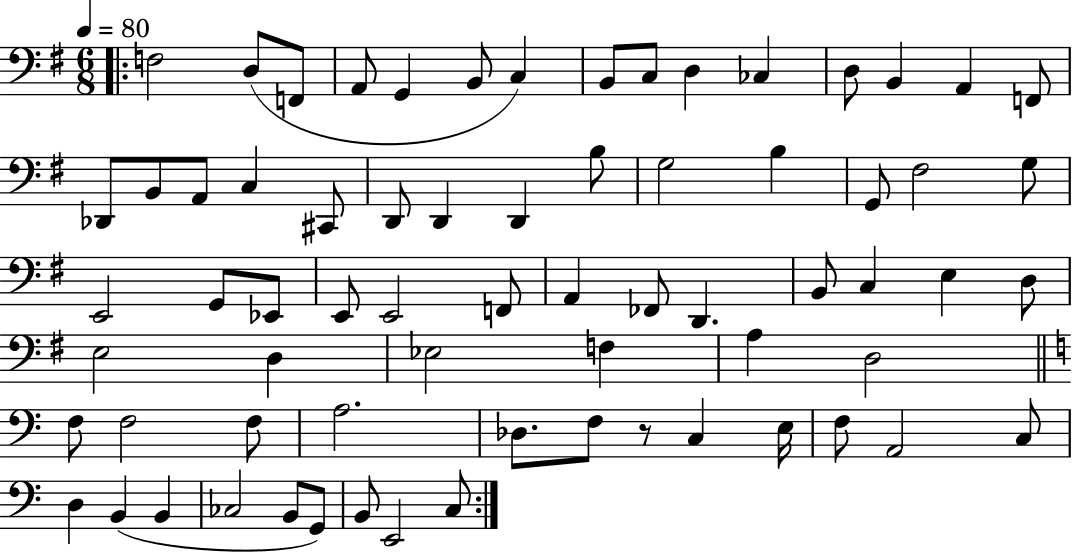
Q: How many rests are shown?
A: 1